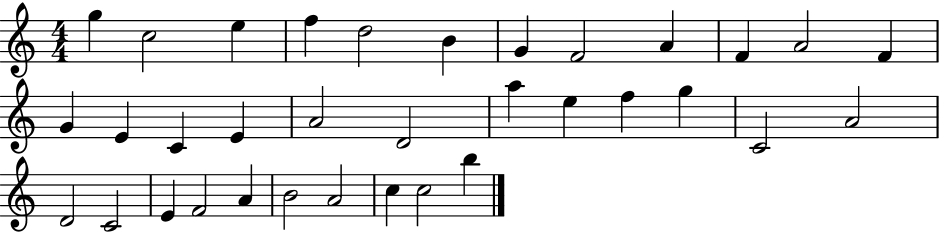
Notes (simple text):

G5/q C5/h E5/q F5/q D5/h B4/q G4/q F4/h A4/q F4/q A4/h F4/q G4/q E4/q C4/q E4/q A4/h D4/h A5/q E5/q F5/q G5/q C4/h A4/h D4/h C4/h E4/q F4/h A4/q B4/h A4/h C5/q C5/h B5/q